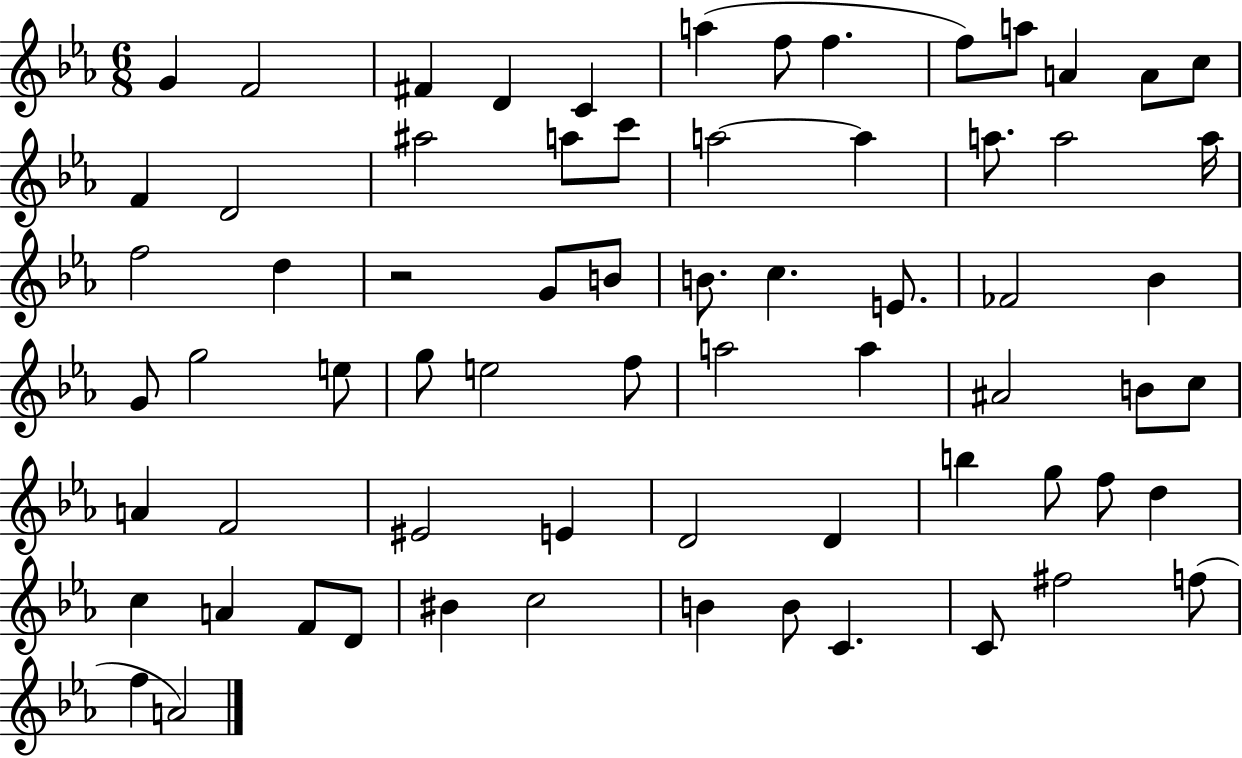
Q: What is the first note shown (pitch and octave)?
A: G4